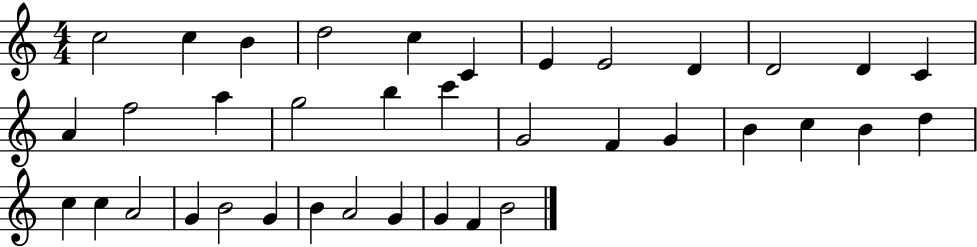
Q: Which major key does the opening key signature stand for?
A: C major